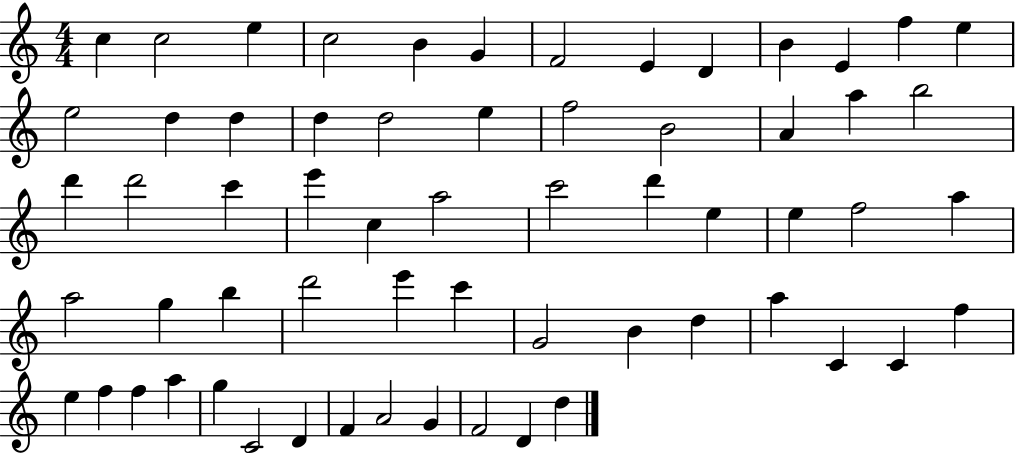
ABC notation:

X:1
T:
M:4/4
L:1/8
K:C
c2 c4 e2 | c4 B2 G2 | F4 E2 D2 | B2 E2 f2 e2 |
e4 d2 d2 | d2 d4 e2 | f4 B4 | A2 a2 b4 |
d'2 d'4 c'2 | e'2 c2 a4 | c'4 d'2 e2 | e2 f4 a2 |
a4 g2 b2 | d'4 e'2 c'2 | G4 B2 d2 | a2 C2 C2 f2 |
e2 f2 f2 a2 | g2 C4 D2 | F2 A4 G2 | F4 D2 d2 |]